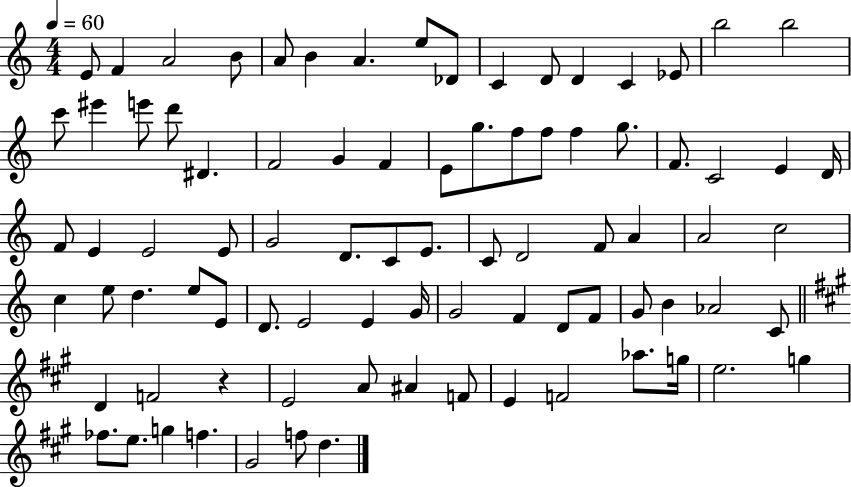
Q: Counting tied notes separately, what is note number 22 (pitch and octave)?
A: F4